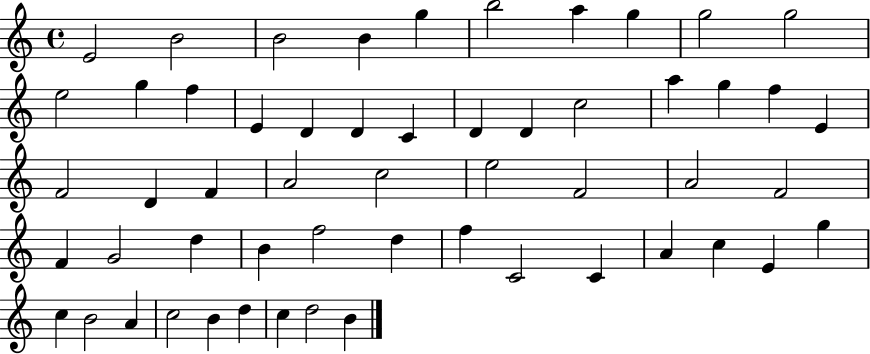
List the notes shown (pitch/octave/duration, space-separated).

E4/h B4/h B4/h B4/q G5/q B5/h A5/q G5/q G5/h G5/h E5/h G5/q F5/q E4/q D4/q D4/q C4/q D4/q D4/q C5/h A5/q G5/q F5/q E4/q F4/h D4/q F4/q A4/h C5/h E5/h F4/h A4/h F4/h F4/q G4/h D5/q B4/q F5/h D5/q F5/q C4/h C4/q A4/q C5/q E4/q G5/q C5/q B4/h A4/q C5/h B4/q D5/q C5/q D5/h B4/q